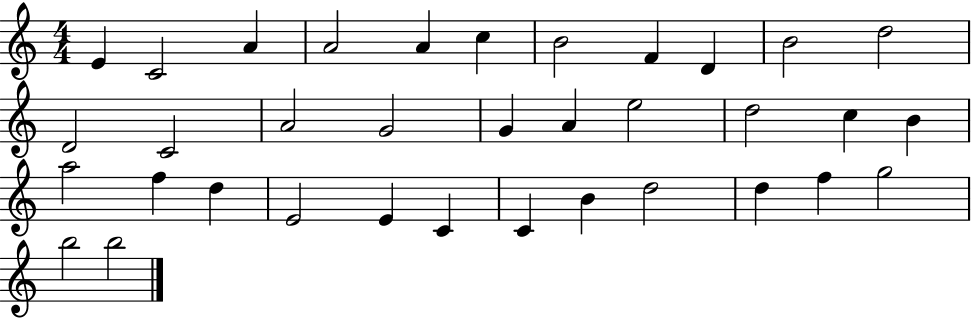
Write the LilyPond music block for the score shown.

{
  \clef treble
  \numericTimeSignature
  \time 4/4
  \key c \major
  e'4 c'2 a'4 | a'2 a'4 c''4 | b'2 f'4 d'4 | b'2 d''2 | \break d'2 c'2 | a'2 g'2 | g'4 a'4 e''2 | d''2 c''4 b'4 | \break a''2 f''4 d''4 | e'2 e'4 c'4 | c'4 b'4 d''2 | d''4 f''4 g''2 | \break b''2 b''2 | \bar "|."
}